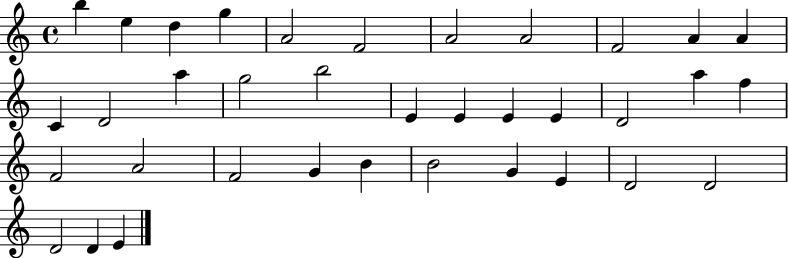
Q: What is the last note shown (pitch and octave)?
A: E4